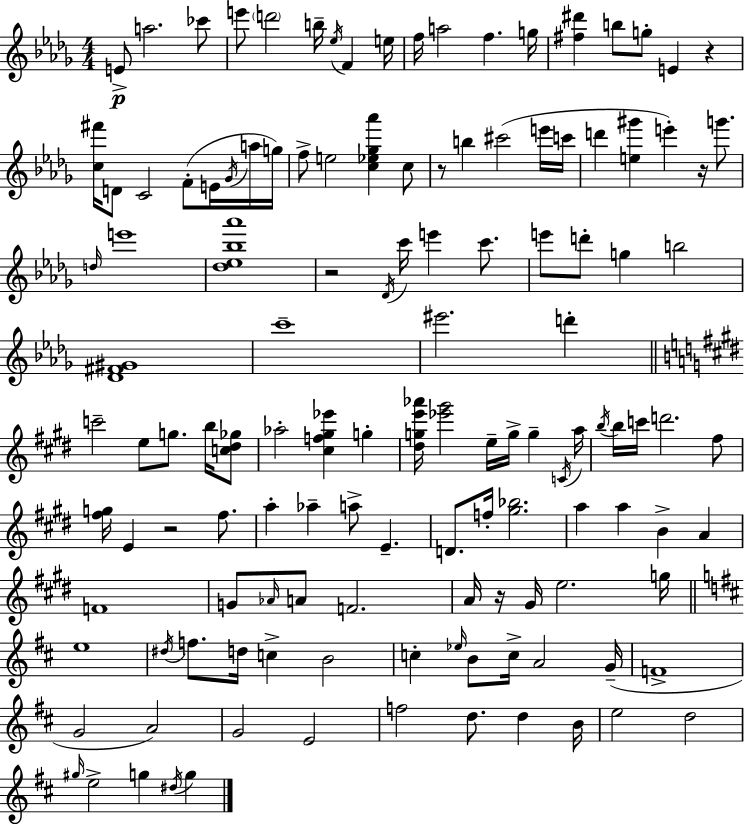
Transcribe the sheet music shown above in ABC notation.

X:1
T:
M:4/4
L:1/8
K:Bbm
!p!!accent!=E =a6 _c' | =e' =d'4 !tenuto!=b/2 {/_e/2} F2 =e/2 | f/2 =a4 f3 =g/2 | [^f^d']2 =b .=g =E2 z2 |
[c^f']/2 =D C4 (.=F =E/2 {/G/2} =a/2 =g/2) | !accent!f =e4 [c_ega']2 c | z =b2 (^c'4 =e'/2 =c'/2 | =d'2 [=e^g']2 .=e'2) z/2 =g'3/2 |
{=d/2} =e'8 | [deba']8 | z4 {/D/2} c'/2 =e'2 c'3/2 | =e' .=d' =g2 =b4 |
[D^F^G]8 | !tenuto!c'8 | ^e'6 .=d'2 ||
K:E
!tenuto!=c'4 e =g3/2 b/2 [=cd_g] | ._a4 [c=fg_e']2 .=g2 | [d=ge'_a']/2 [_e'^g']4 !tenuto!=e/2 !accent!=g/2 !tenuto!=g2 {/=C/2} =a/2 | {/b/2} b/2 =c'/2 =d'6 f |
[f=g]/2 E2 z4 f3/2 | .a2 !tenuto!_a2 !accent!=a !tenuto!E3 | =D3/2 .=f/2 [g_b]6 | a2 a2 !accent!B2 A2 |
=F8 | =G {_A/2} =A =F6 | A/2 z/2 G/2 e6 =g/2 ||
K:D
e8 | {/^d/2} =f3/2 =d/2 !accent!=c2 B4 | .=c2 {_e/2} B !accent!=c/2 A4 (!tenuto!G/2 | !accent!=F8 |
G4 A4) | G4 E4 | =f4 d3/2 d2 B/2 | e4 d4 |
{^g/2} !accent!e4 =g2 {/^d/2} =g2 |]